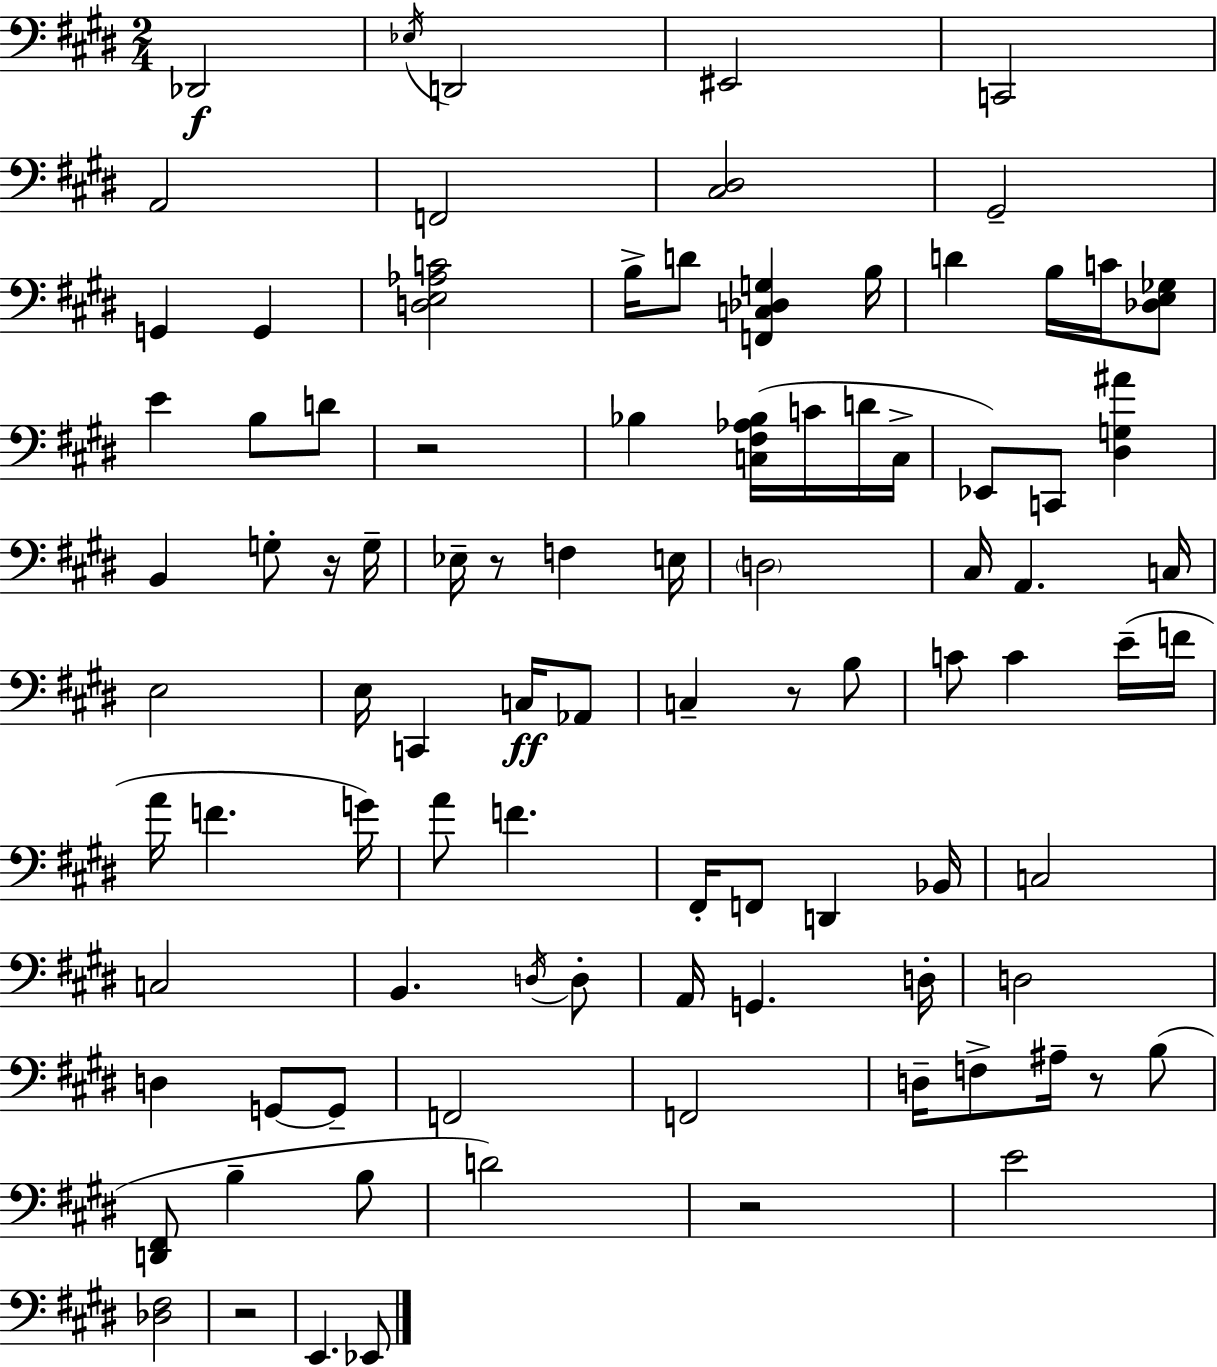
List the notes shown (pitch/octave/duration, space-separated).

Db2/h {Eb3/s} D2/h E#2/h C2/h A2/h F2/h [C#3,D#3]/h G#2/h G2/q G2/q [D3,E3,Ab3,C4]/h B3/s D4/e [F2,C3,Db3,G3]/q B3/s D4/q B3/s C4/s [Db3,E3,Gb3]/e E4/q B3/e D4/e R/h Bb3/q [C3,F#3,Ab3,Bb3]/s C4/s D4/s C3/s Eb2/e C2/e [D#3,G3,A#4]/q B2/q G3/e R/s G3/s Eb3/s R/e F3/q E3/s D3/h C#3/s A2/q. C3/s E3/h E3/s C2/q C3/s Ab2/e C3/q R/e B3/e C4/e C4/q E4/s F4/s A4/s F4/q. G4/s A4/e F4/q. F#2/s F2/e D2/q Bb2/s C3/h C3/h B2/q. {D3/s} D3/e A2/s G2/q. D3/s D3/h D3/q G2/e G2/e F2/h F2/h D3/s F3/e A#3/s R/e B3/e [D2,F#2]/e B3/q B3/e D4/h R/h E4/h [Db3,F#3]/h R/h E2/q. Eb2/e